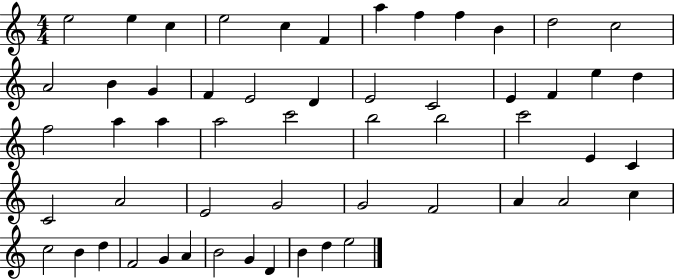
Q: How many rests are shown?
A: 0